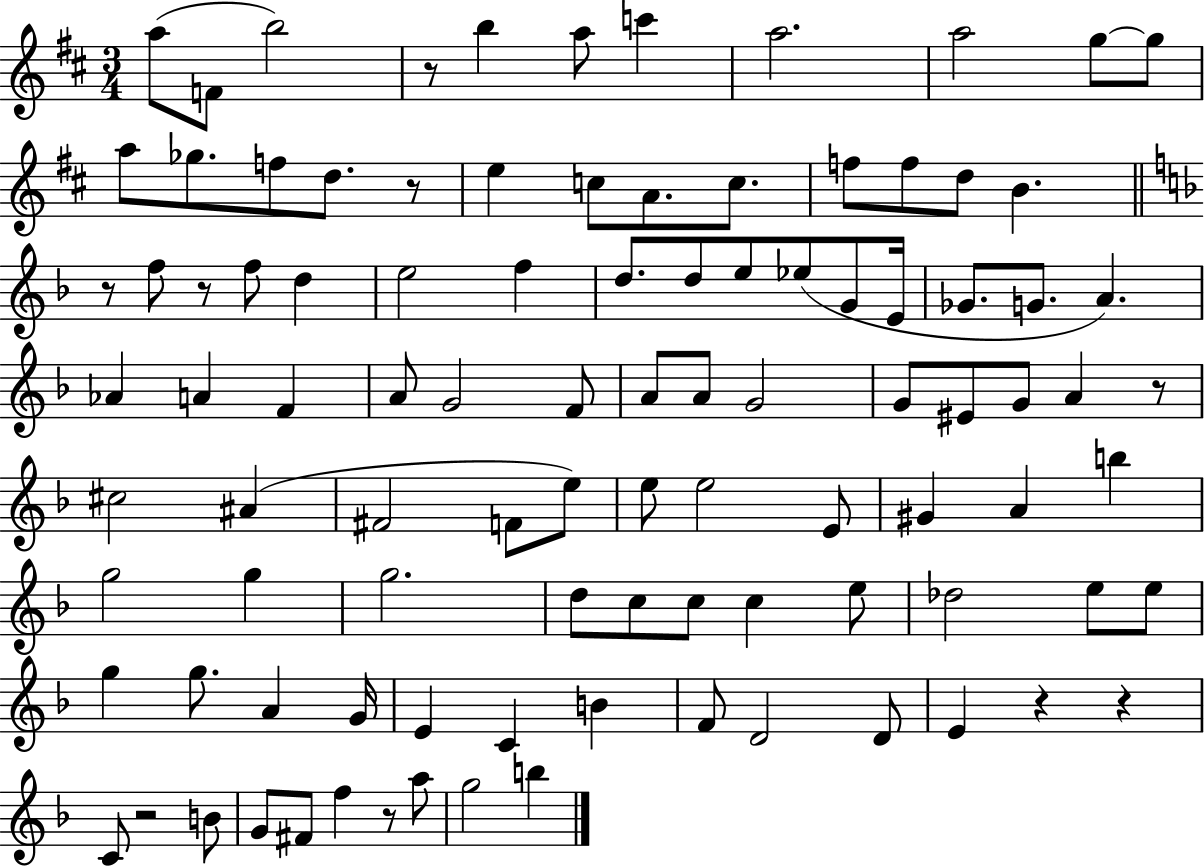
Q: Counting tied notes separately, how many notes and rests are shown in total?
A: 99